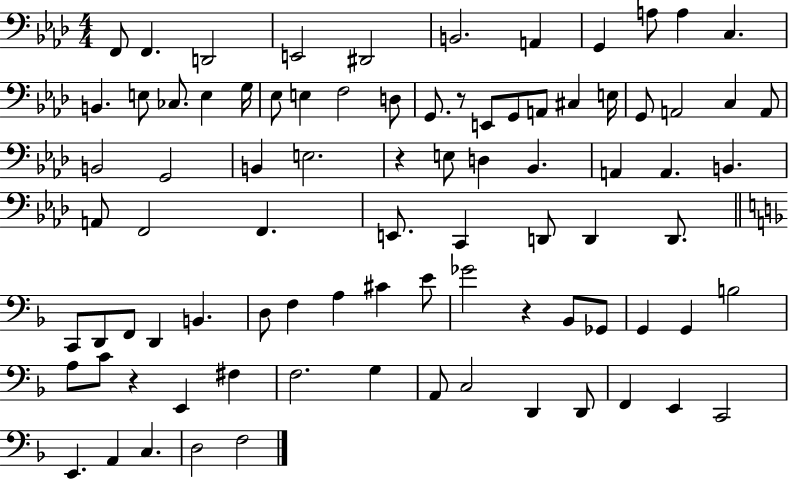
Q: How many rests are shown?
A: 4